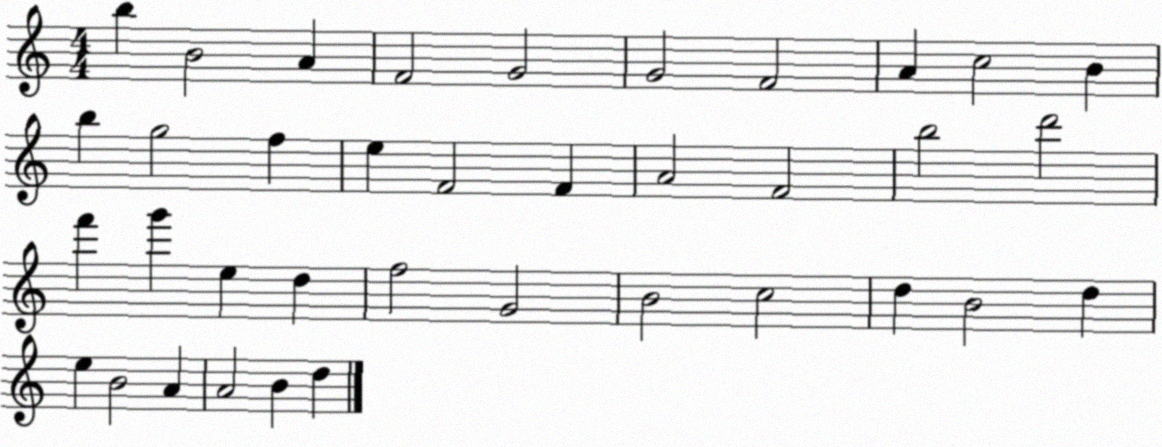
X:1
T:
M:4/4
L:1/8
K:C
b2 B4 A2 | F4 G4 | G4 F4 | A2 c4 B2 |
b2 g4 f2 | e2 F4 F2 | A4 F4 | b4 d'4 |
f'2 g'2 e2 d2 | f4 G4 | B4 c4 | d2 B4 d2 |
e2 B4 A2 | A4 B2 d2 |]